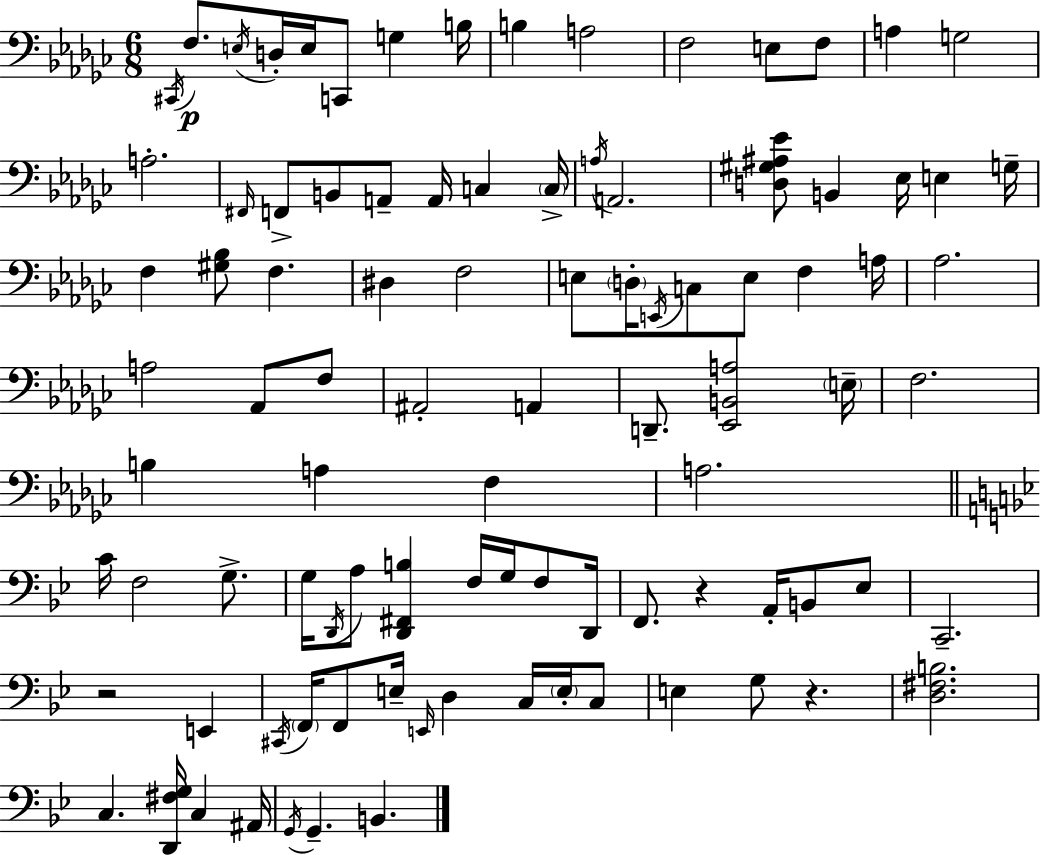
{
  \clef bass
  \numericTimeSignature
  \time 6/8
  \key ees \minor
  \acciaccatura { cis,16 }\p f8. \acciaccatura { e16 } d16-. e16 c,8 g4 b16 | b4 a2 | f2 e8 f8 | a4 g2 | \break a2.-. | \grace { fis,16 } f,8-> b,8 a,8-- a,16 c4 \parenthesize c16-> | \acciaccatura { a16 } a,2. | <d gis ais ees'>8 b,4 ees16 e4 g16-- | \break f4 <gis bes>8 f4. | dis4 f2 | e8 \parenthesize d16-. \acciaccatura { e,16 } c8 e8 f4 a16 | aes2. | \break a2 aes,8 f8 | ais,2-. a,4 | d,8.-- <ees, b, a>2 \parenthesize e16-- | f2. | \break b4 a4 f4 | a2. | \bar "||" \break \key bes \major c'16 f2 g8.-> | g16 \acciaccatura { d,16 } a8 <d, fis, b>4 f16 g16 f8 d,16 | f,8. r4 a,16-. b,8 ees8 | c,2.-- | \break r2 e,4 | \acciaccatura { cis,16 } \parenthesize f,16 f,8 e16-- \grace { e,16 } d4 c16 \parenthesize e16-. c8 | e4 g8 r4. | <d fis b>2. | \break c4. <d, fis g>16 c4 ais,16 | \acciaccatura { g,16 } g,4.-- b,4. | \bar "|."
}